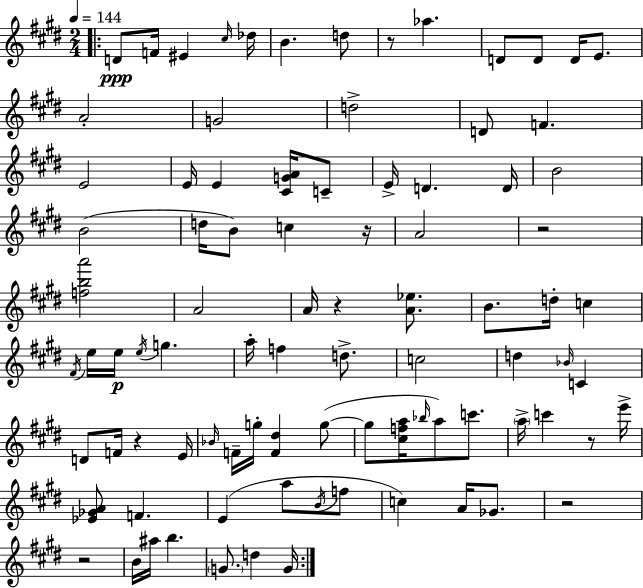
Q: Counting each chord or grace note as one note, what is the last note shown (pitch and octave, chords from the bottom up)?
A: G4